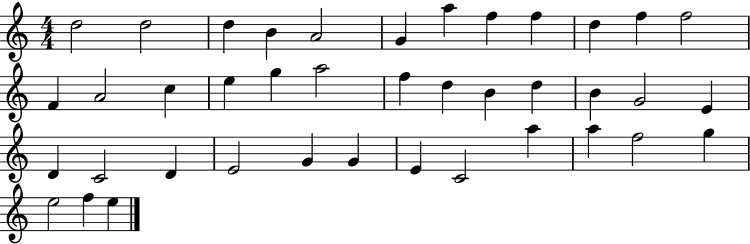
{
  \clef treble
  \numericTimeSignature
  \time 4/4
  \key c \major
  d''2 d''2 | d''4 b'4 a'2 | g'4 a''4 f''4 f''4 | d''4 f''4 f''2 | \break f'4 a'2 c''4 | e''4 g''4 a''2 | f''4 d''4 b'4 d''4 | b'4 g'2 e'4 | \break d'4 c'2 d'4 | e'2 g'4 g'4 | e'4 c'2 a''4 | a''4 f''2 g''4 | \break e''2 f''4 e''4 | \bar "|."
}